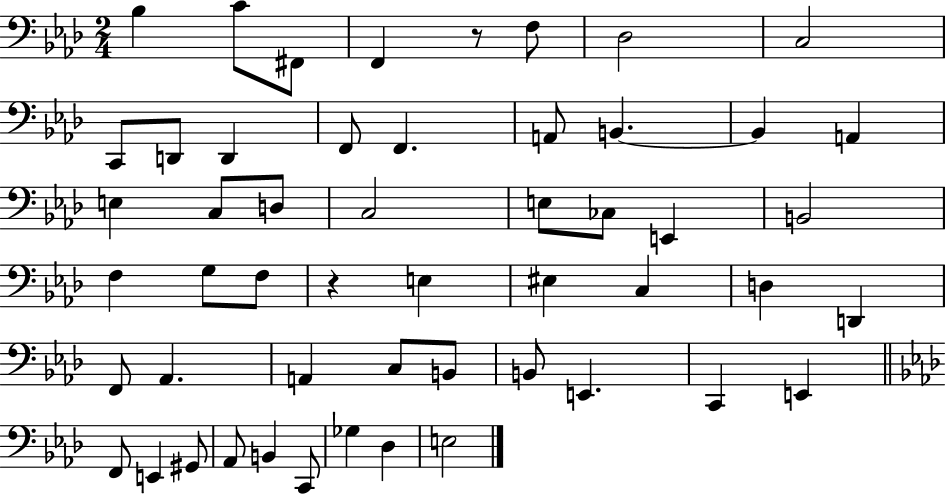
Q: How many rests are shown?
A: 2